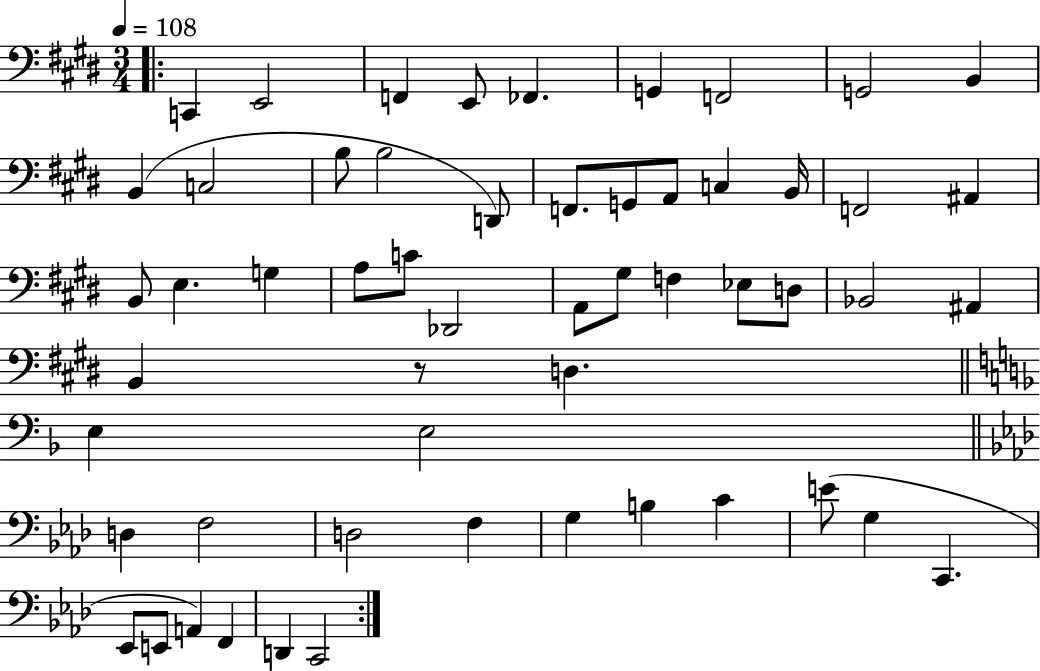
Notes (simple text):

C2/q E2/h F2/q E2/e Fb2/q. G2/q F2/h G2/h B2/q B2/q C3/h B3/e B3/h D2/e F2/e. G2/e A2/e C3/q B2/s F2/h A#2/q B2/e E3/q. G3/q A3/e C4/e Db2/h A2/e G#3/e F3/q Eb3/e D3/e Bb2/h A#2/q B2/q R/e D3/q. E3/q E3/h D3/q F3/h D3/h F3/q G3/q B3/q C4/q E4/e G3/q C2/q. Eb2/e E2/e A2/q F2/q D2/q C2/h